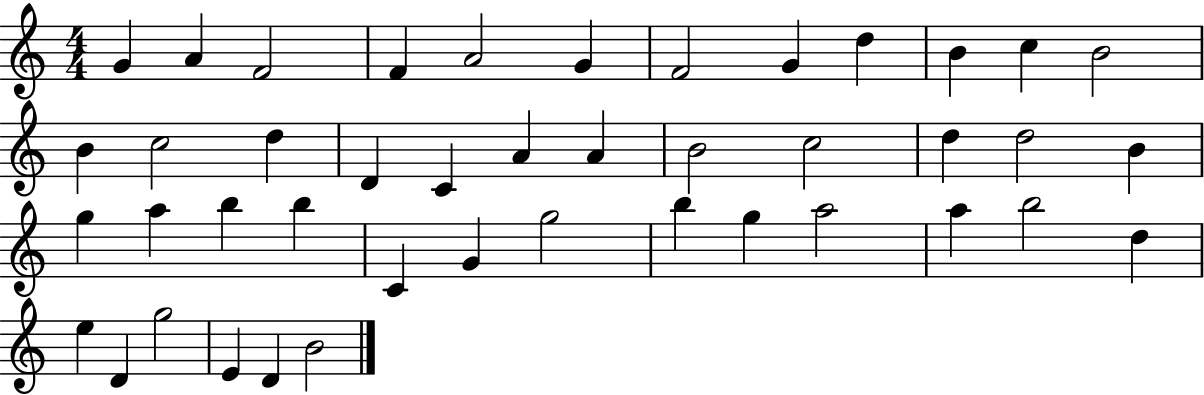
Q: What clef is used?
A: treble